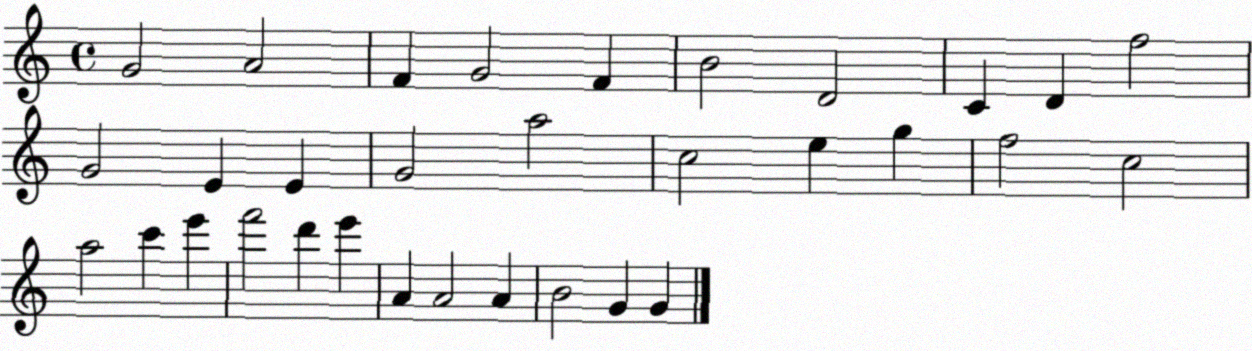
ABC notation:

X:1
T:
M:C
L:1/8
K:C
G4 A4 | F2 G4 F2 | B4 D4 | C2 D2 f4 |
G4 E2 E2 | G4 a4 | c4 e2 g2 | f4 c4 |
a4 c'2 e'2 | f'4 d'2 e'2 | A2 A4 A2 | B4 G2 G2 |]